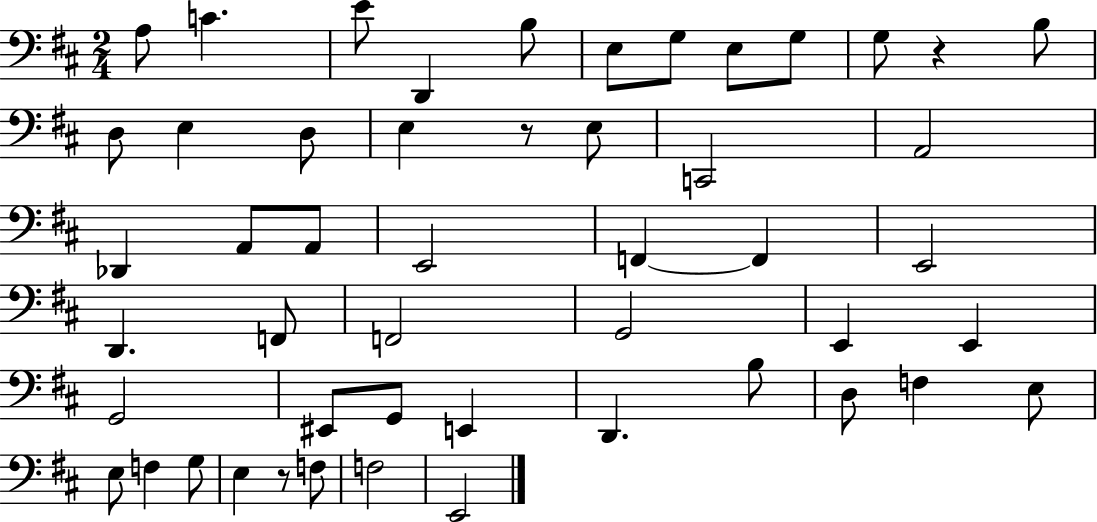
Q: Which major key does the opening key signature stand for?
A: D major